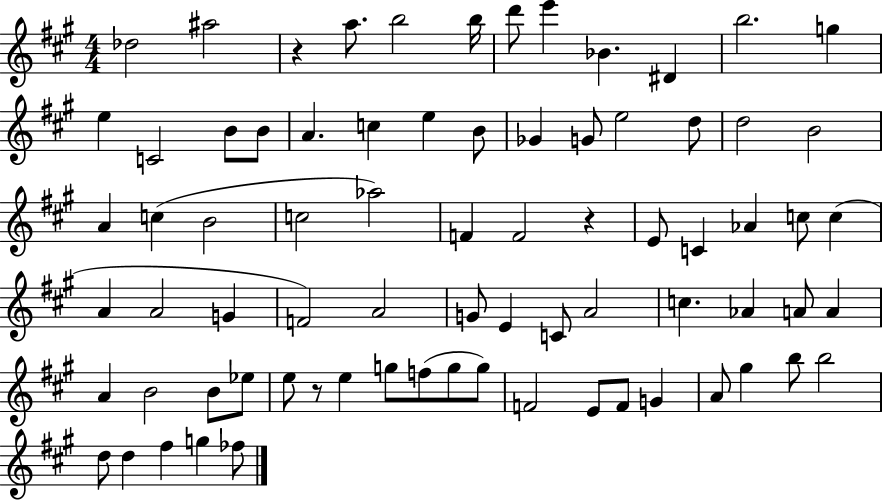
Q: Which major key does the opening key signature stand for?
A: A major